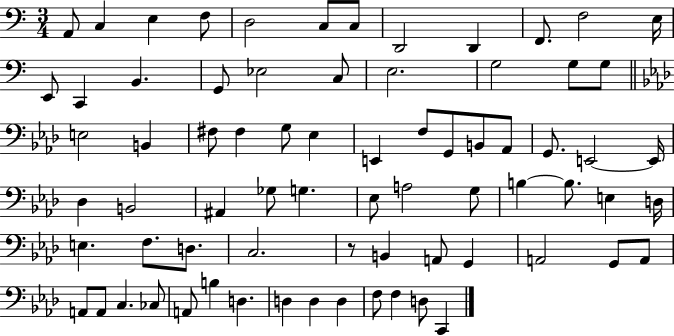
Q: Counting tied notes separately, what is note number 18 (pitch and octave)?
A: C3